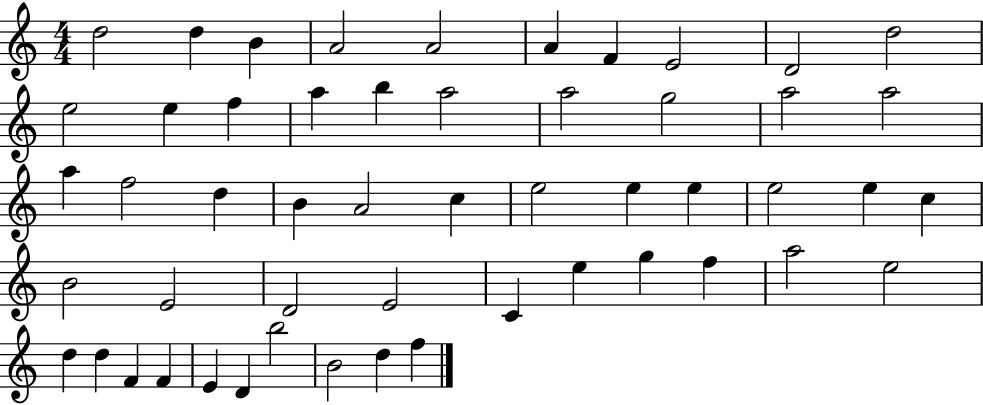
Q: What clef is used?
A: treble